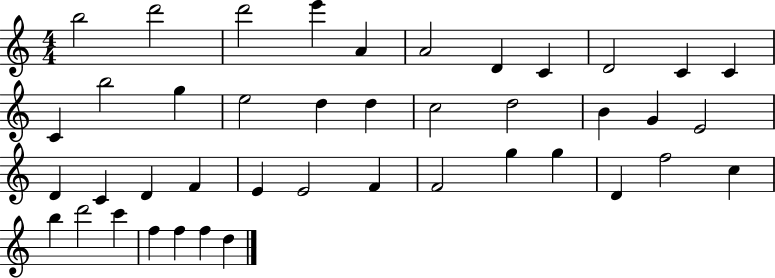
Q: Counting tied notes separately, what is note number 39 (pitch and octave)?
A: F5